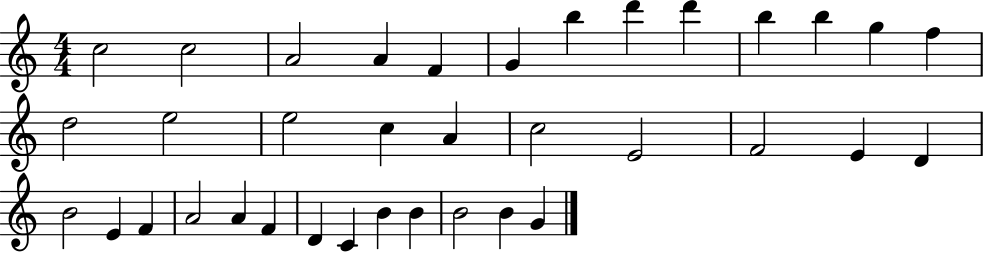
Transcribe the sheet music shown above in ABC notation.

X:1
T:
M:4/4
L:1/8
K:C
c4 c4 | A4 A2 F2 | G2 b2 d'2 d'2 | b2 b2 g2 f2 |
d4 e4 | e4 c2 A2 | c4 E4 | F4 E2 D2 |
B4 E2 F2 | A4 A2 F2 | D2 C2 B2 B2 | B4 B2 G2 |]